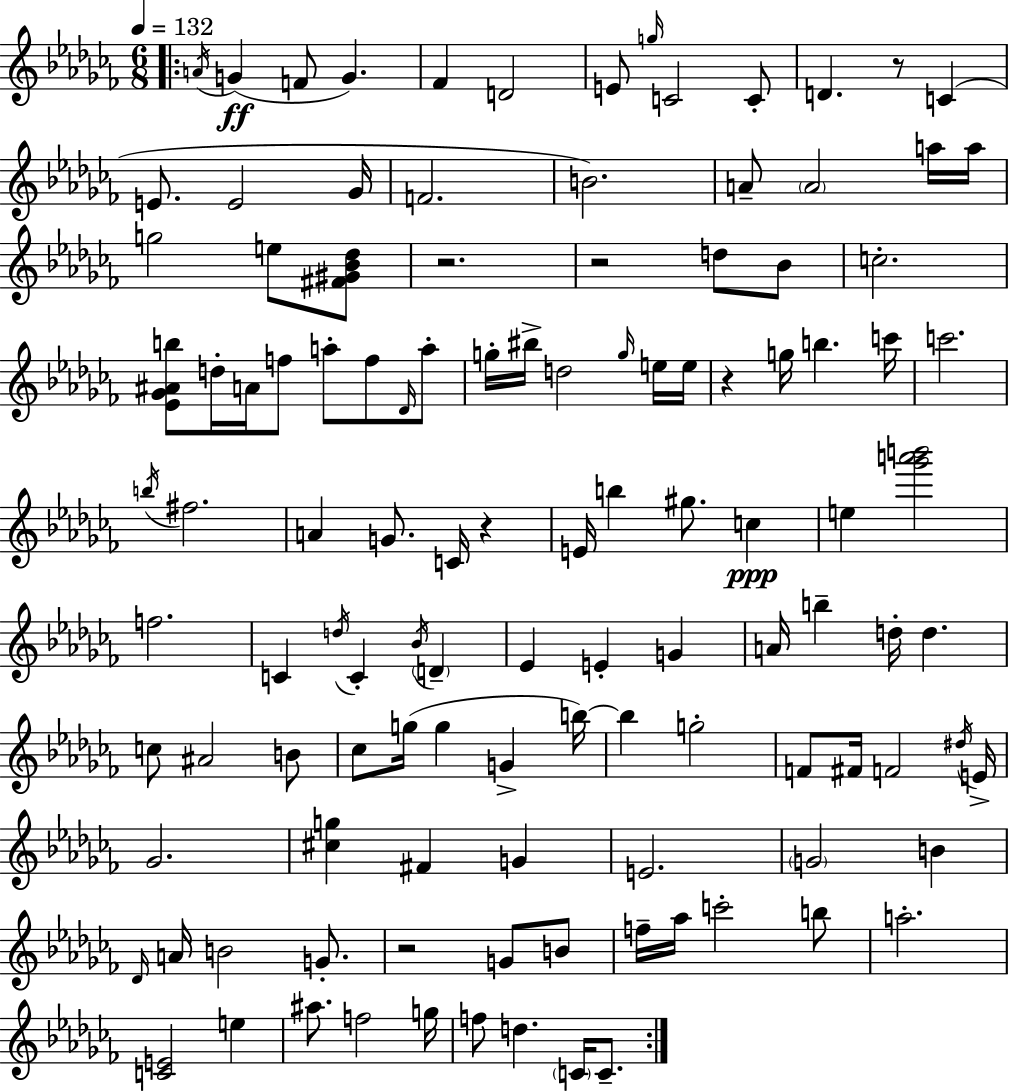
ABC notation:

X:1
T:
M:6/8
L:1/8
Q:1/4=132
K:Abm
|: {/=A/2} (!ff!=G2 =F =G3) | F2 =D4 | =E {=g/2} =C4 .=C | =D3 z (=C2 |
=E3/2 =E4 G/2 | =F6 | =B6) | !tenuto!=A =A4 =a/2 =a/2 |
=g4 =e [^F^GBd] | z6 | z4 =d B | .=c6 |
[EG^A=b] .=d/2 =A/2 =f .=a =f {_D/2} .=a | .=g/2 !accent!^b/2 =d4 {=g/2} =e/2 =e/2 | z2 =g/2 =b3 =c'/2 | =c'6 |
{/=b/2} ^f6 | =A2 =G3/2 =C/2 z2 | =E/2 =b2 ^g3/2 !ppp!=c2 | =e2 [g'=a'=b']4 |
=f6 | =C2 {/=d/2} .=C2 {/B/2} !tenuto!=D2 | E2 .=E2 =G2 | =A/2 !tenuto!=b2 .=d/2 =d3 |
=c ^A4 =B | c (=g/2 =g2 !accent!=G2 =b/2-) | =b2 .=g4 | =F ^F/2 =F4 {/^d/2} !accent!=E/2 |
G6 | [^c=g]2 ^F2 =G2 | =E6 | =G4 =B2 |
{D/2} =A/2 =B4 .=G3/2 | z4 =G =B | !tenuto!=f/2 a/2 .=c'4 =b | .=a6 |
[=C=E]4 =e2 | ^a3/2 =f4 =g/2 | =f =d3 =C/2 !tenuto!=C3/2 :|